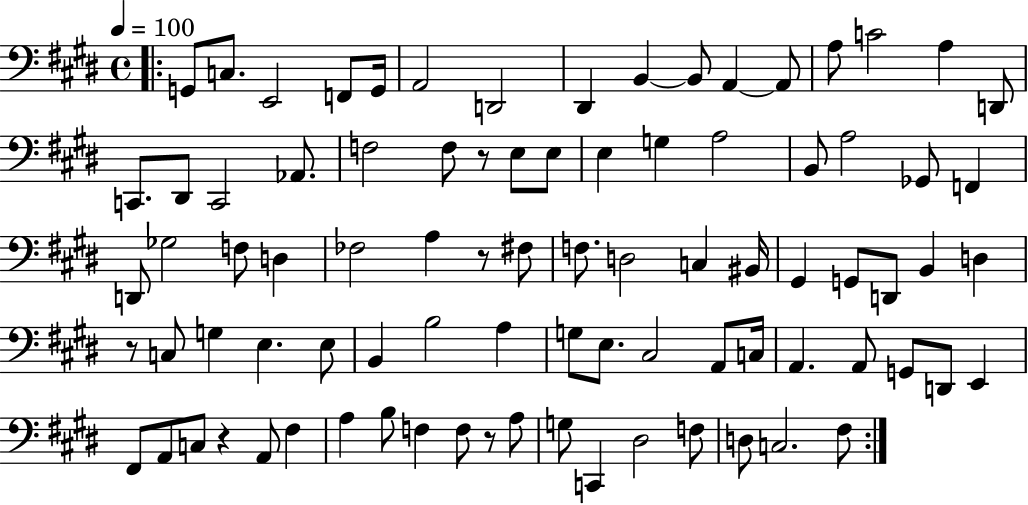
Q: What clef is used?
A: bass